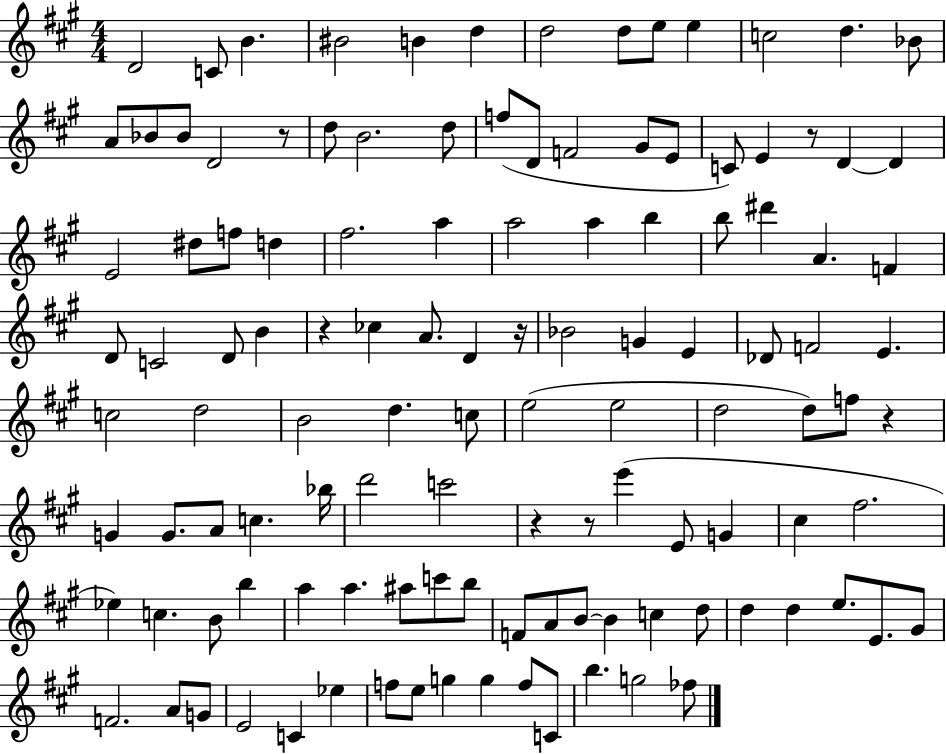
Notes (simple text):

D4/h C4/e B4/q. B#4/h B4/q D5/q D5/h D5/e E5/e E5/q C5/h D5/q. Bb4/e A4/e Bb4/e Bb4/e D4/h R/e D5/e B4/h. D5/e F5/e D4/e F4/h G#4/e E4/e C4/e E4/q R/e D4/q D4/q E4/h D#5/e F5/e D5/q F#5/h. A5/q A5/h A5/q B5/q B5/e D#6/q A4/q. F4/q D4/e C4/h D4/e B4/q R/q Cb5/q A4/e. D4/q R/s Bb4/h G4/q E4/q Db4/e F4/h E4/q. C5/h D5/h B4/h D5/q. C5/e E5/h E5/h D5/h D5/e F5/e R/q G4/q G4/e. A4/e C5/q. Bb5/s D6/h C6/h R/q R/e E6/q E4/e G4/q C#5/q F#5/h. Eb5/q C5/q. B4/e B5/q A5/q A5/q. A#5/e C6/e B5/e F4/e A4/e B4/e B4/q C5/q D5/e D5/q D5/q E5/e. E4/e. G#4/e F4/h. A4/e G4/e E4/h C4/q Eb5/q F5/e E5/e G5/q G5/q F5/e C4/e B5/q. G5/h Fb5/e